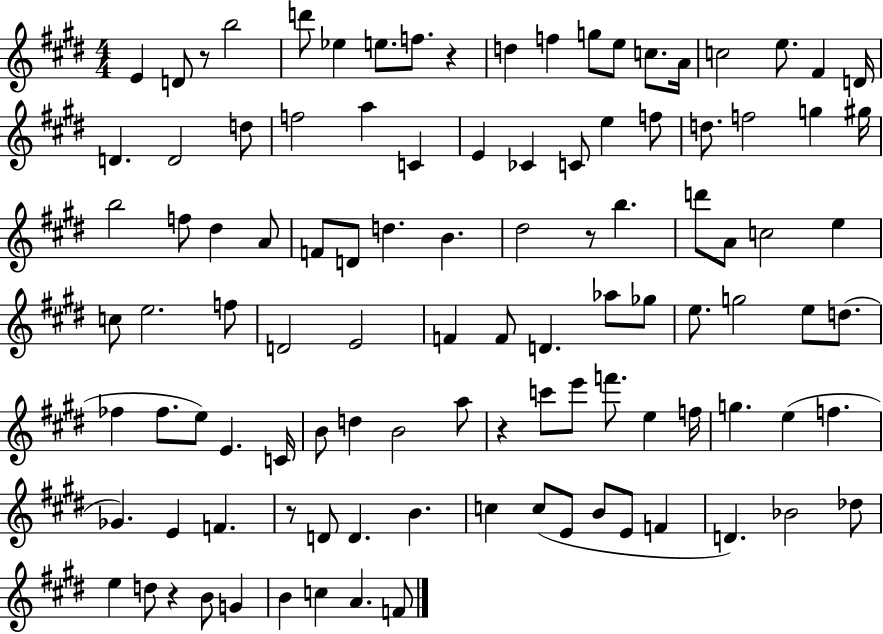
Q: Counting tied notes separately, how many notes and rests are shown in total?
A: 106